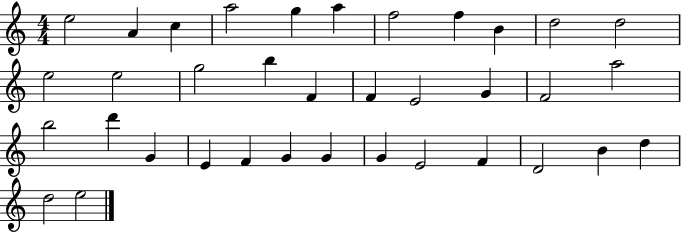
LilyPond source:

{
  \clef treble
  \numericTimeSignature
  \time 4/4
  \key c \major
  e''2 a'4 c''4 | a''2 g''4 a''4 | f''2 f''4 b'4 | d''2 d''2 | \break e''2 e''2 | g''2 b''4 f'4 | f'4 e'2 g'4 | f'2 a''2 | \break b''2 d'''4 g'4 | e'4 f'4 g'4 g'4 | g'4 e'2 f'4 | d'2 b'4 d''4 | \break d''2 e''2 | \bar "|."
}